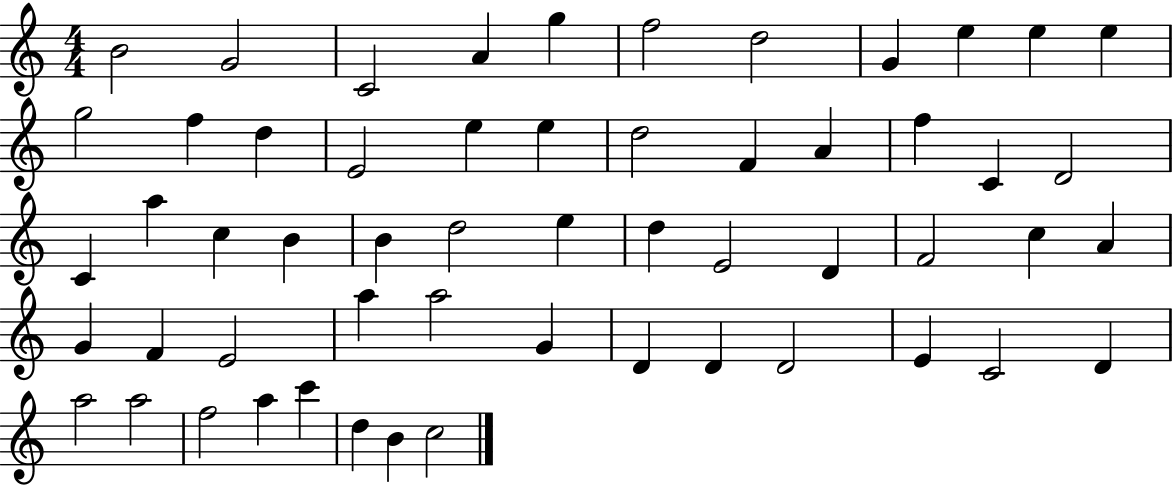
B4/h G4/h C4/h A4/q G5/q F5/h D5/h G4/q E5/q E5/q E5/q G5/h F5/q D5/q E4/h E5/q E5/q D5/h F4/q A4/q F5/q C4/q D4/h C4/q A5/q C5/q B4/q B4/q D5/h E5/q D5/q E4/h D4/q F4/h C5/q A4/q G4/q F4/q E4/h A5/q A5/h G4/q D4/q D4/q D4/h E4/q C4/h D4/q A5/h A5/h F5/h A5/q C6/q D5/q B4/q C5/h